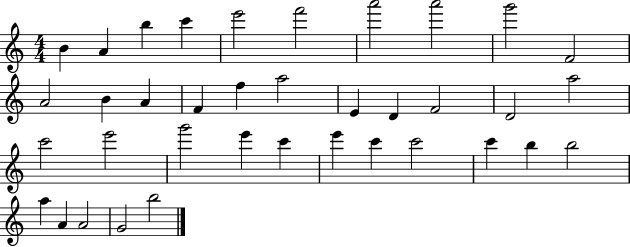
X:1
T:
M:4/4
L:1/8
K:C
B2 A2 b2 c'2 | e'4 f'4 | a'4 a'4 | g'4 F4 |
A4 B2 A2 | F2 f2 a4 | E2 D2 F4 | D4 a4 |
c'4 e'4 | g'4 e'2 c'2 | e'2 c'2 c'4 | c'2 b2 b4 |
a2 A2 A4 | G4 b4 |]